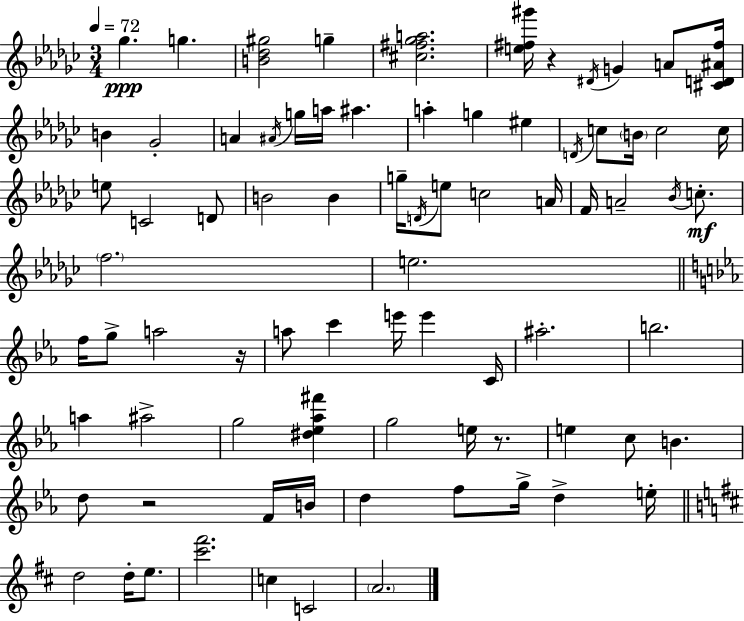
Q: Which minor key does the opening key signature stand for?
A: Eb minor